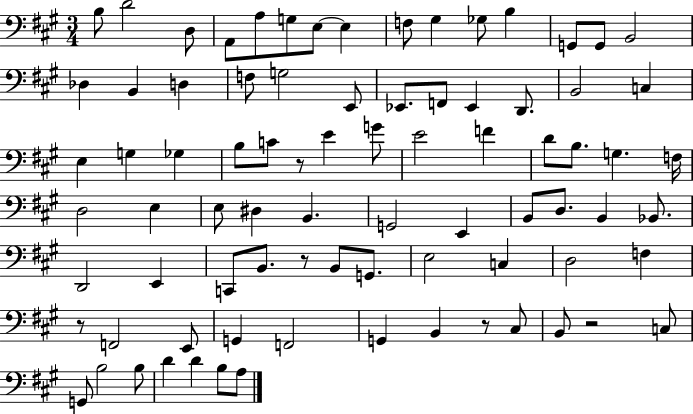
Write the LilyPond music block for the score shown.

{
  \clef bass
  \numericTimeSignature
  \time 3/4
  \key a \major
  b8 d'2 d8 | a,8 a8 g8 e8~ e4 | f8 gis4 ges8 b4 | g,8 g,8 b,2 | \break des4 b,4 d4 | f8 g2 e,8 | ees,8. f,8 ees,4 d,8. | b,2 c4 | \break e4 g4 ges4 | b8 c'8 r8 e'4 g'8 | e'2 f'4 | d'8 b8. g4. f16 | \break d2 e4 | e8 dis4 b,4. | g,2 e,4 | b,8 d8. b,4 bes,8. | \break d,2 e,4 | c,8 b,8. r8 b,8 g,8. | e2 c4 | d2 f4 | \break r8 f,2 e,8 | g,4 f,2 | g,4 b,4 r8 cis8 | b,8 r2 c8 | \break g,8 b2 b8 | d'4 d'4 b8 a8 | \bar "|."
}